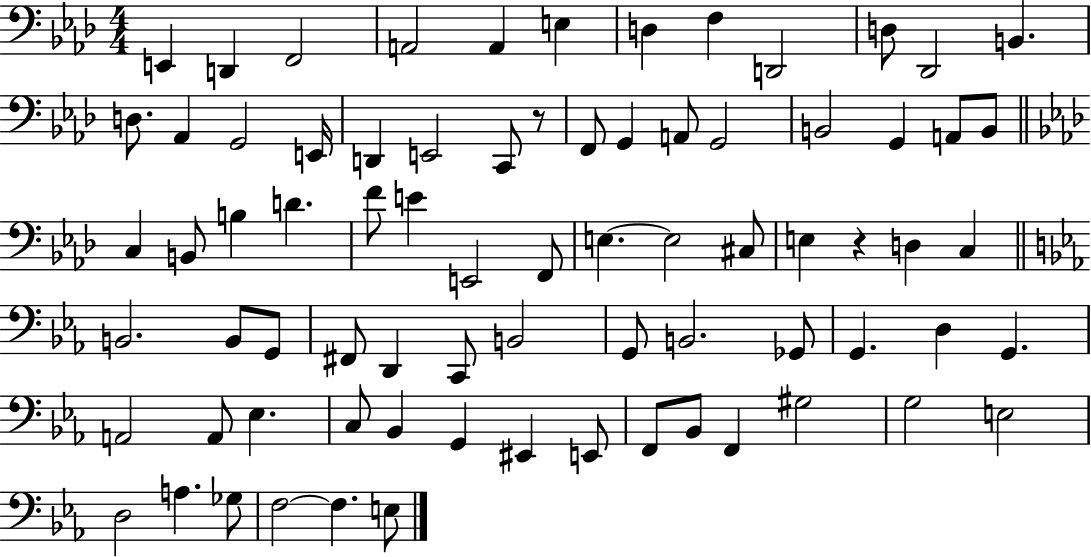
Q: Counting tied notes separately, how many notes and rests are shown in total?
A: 76